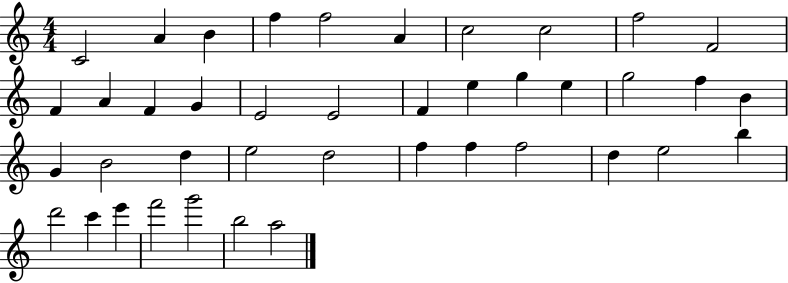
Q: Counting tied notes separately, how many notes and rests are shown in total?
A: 41